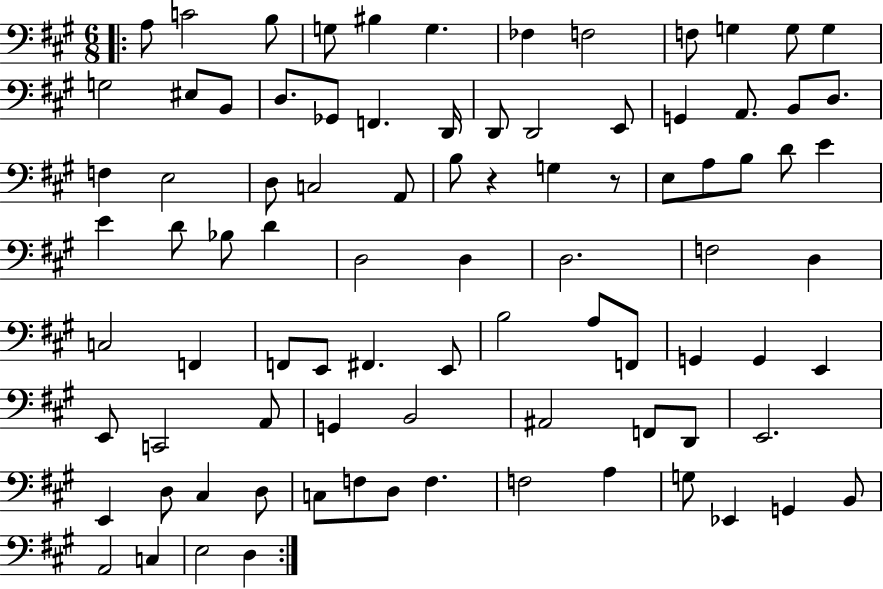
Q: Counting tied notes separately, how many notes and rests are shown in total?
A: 88